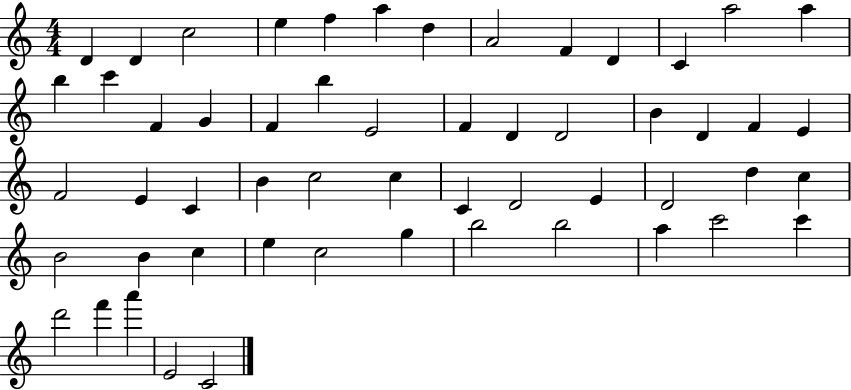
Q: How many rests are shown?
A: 0